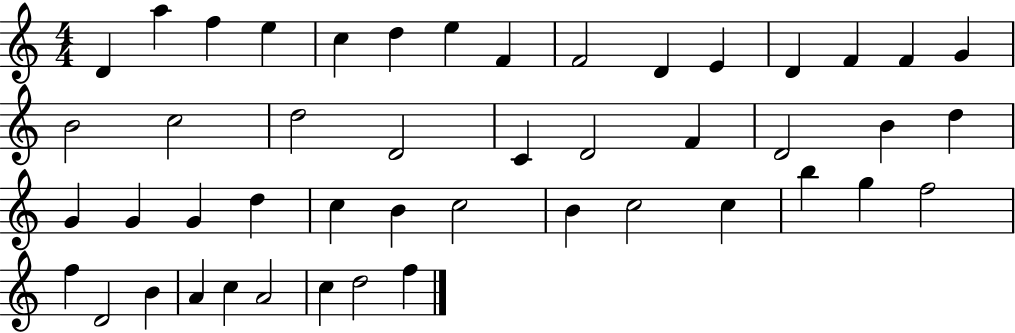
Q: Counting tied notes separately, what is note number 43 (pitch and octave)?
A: C5